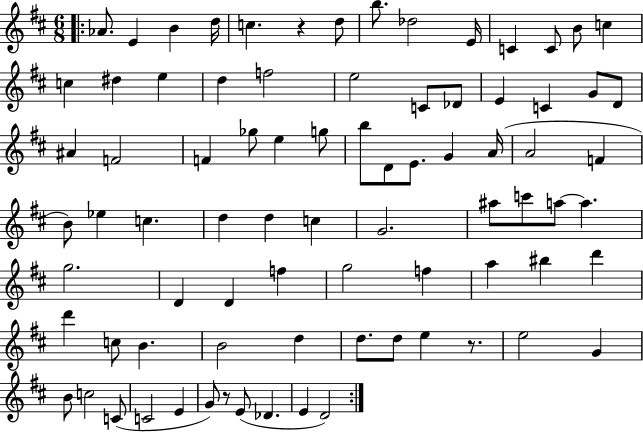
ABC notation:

X:1
T:
M:6/8
L:1/8
K:D
|: _A3/2 E2 B2 d/2 | =c3 z2 d | b3/2 _d4 E/2 | =C2 =C B =c2 |
=c2 ^d2 e2 | d2 =f4 | e4 =C _D | E2 =C2 G D |
^A2 =F4 | =F2 _g e2 =g | b D E3/2 G2 (A/2 | A4 =F2 |
B) _e2 =c3 | d2 d2 =c2 | G6 | ^a =c' =a- =a3 |
g6 | D2 D2 =f2 | g4 =f2 | a2 ^b2 d'2 |
d'2 =c B3 | B4 d2 | d3/2 d e2 z3/2 | e4 G2 |
B =c4 (=C | =C4 E2 | G) z (E _D3 | E2 D4) :|